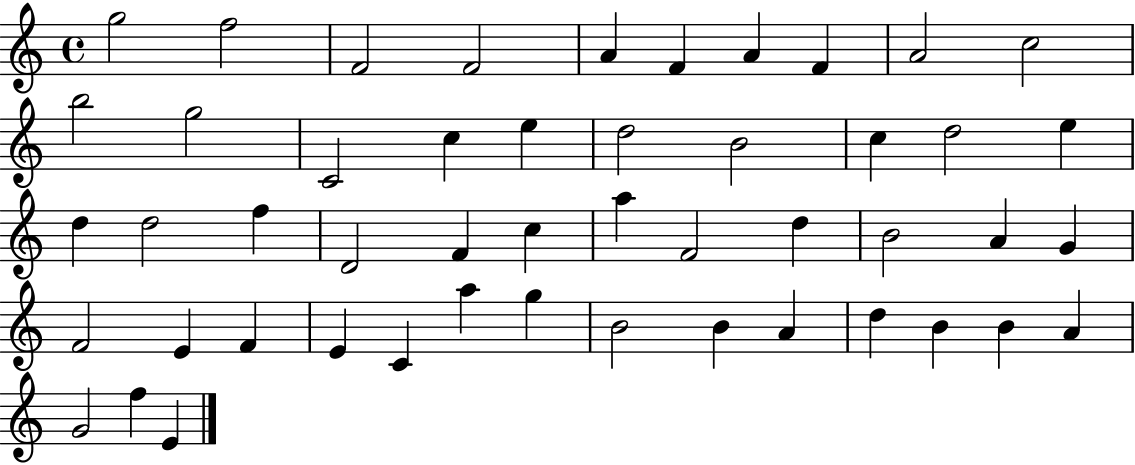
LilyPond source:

{
  \clef treble
  \time 4/4
  \defaultTimeSignature
  \key c \major
  g''2 f''2 | f'2 f'2 | a'4 f'4 a'4 f'4 | a'2 c''2 | \break b''2 g''2 | c'2 c''4 e''4 | d''2 b'2 | c''4 d''2 e''4 | \break d''4 d''2 f''4 | d'2 f'4 c''4 | a''4 f'2 d''4 | b'2 a'4 g'4 | \break f'2 e'4 f'4 | e'4 c'4 a''4 g''4 | b'2 b'4 a'4 | d''4 b'4 b'4 a'4 | \break g'2 f''4 e'4 | \bar "|."
}